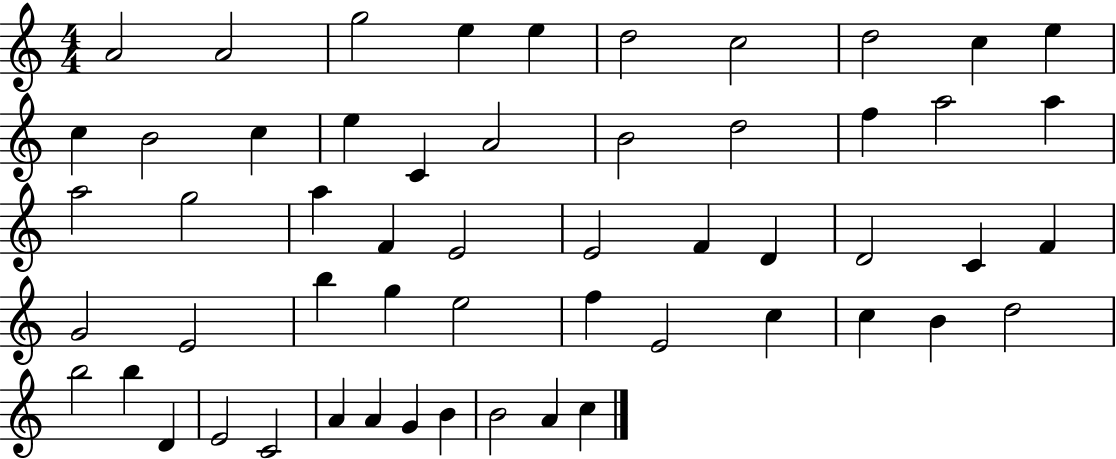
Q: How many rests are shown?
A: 0